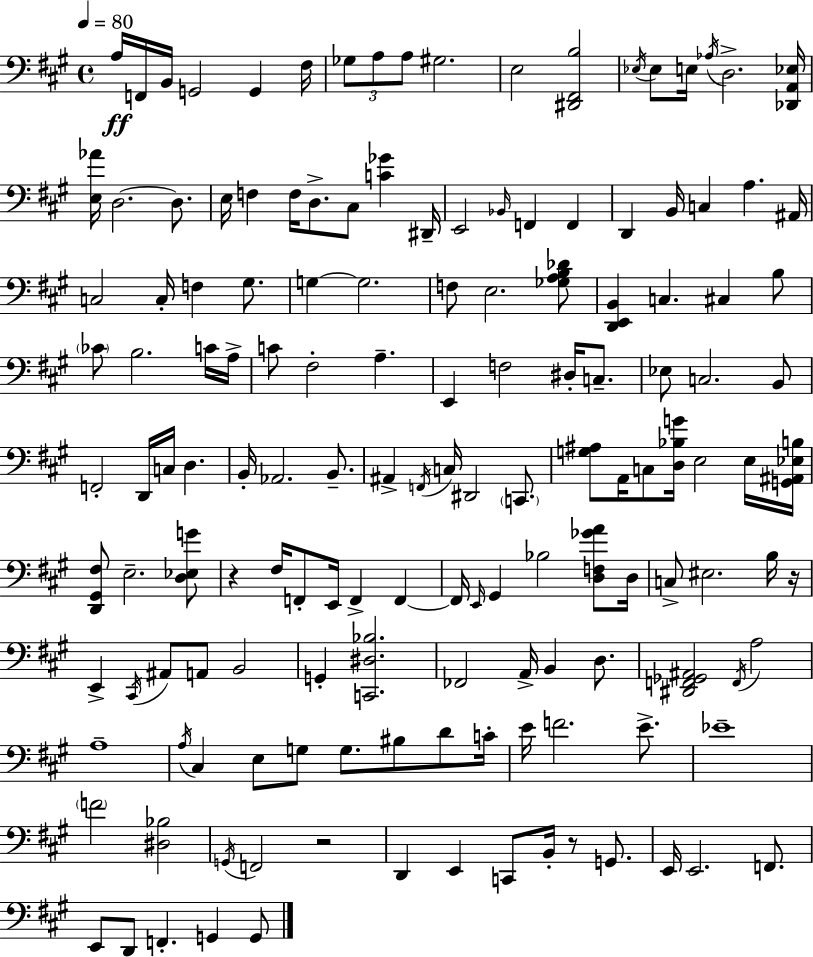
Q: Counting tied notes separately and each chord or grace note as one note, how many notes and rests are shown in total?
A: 148